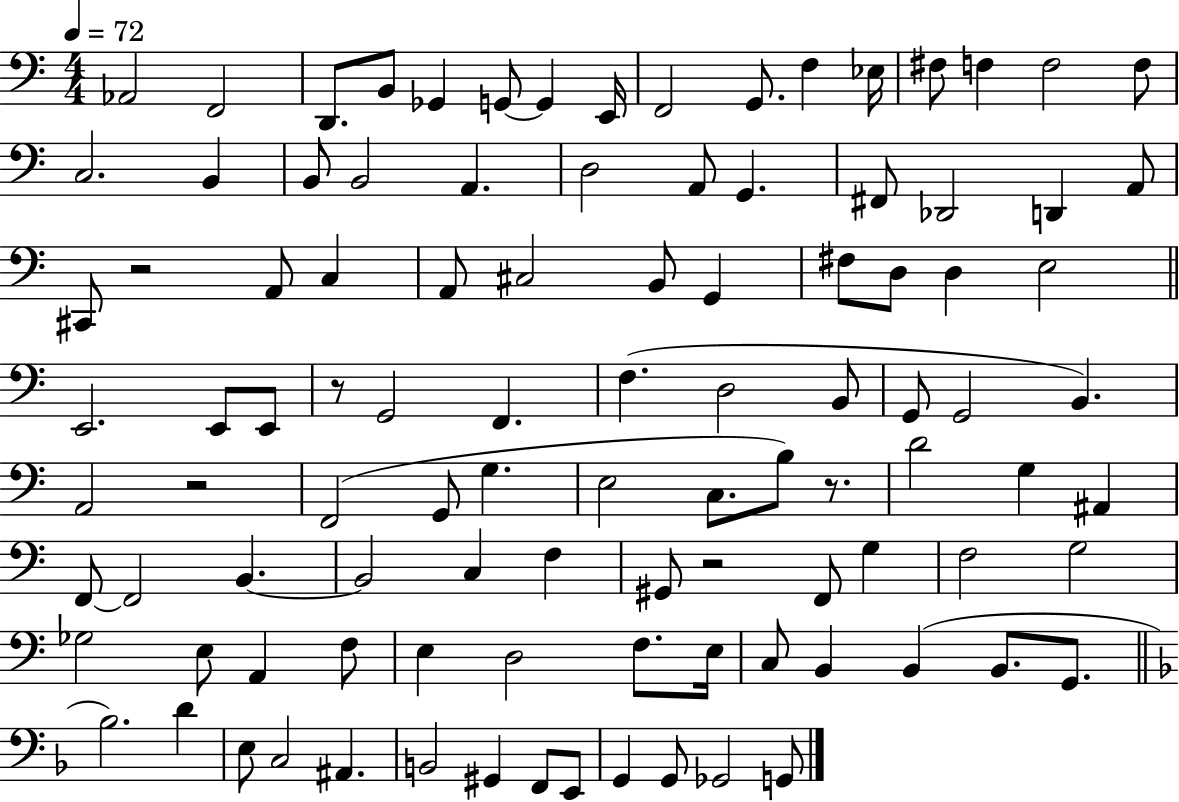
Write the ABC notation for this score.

X:1
T:
M:4/4
L:1/8
Q:1/4=72
K:C clef=bass
_A,,4 F,,4 | D,,3/2 B,, _G,,2 =G,,- =G,,2 E,,/2 | F,,4 G,,3/2 F,2 _E,/2 | ^F, =F,2 =F,4 =F, |
C,6 B,,2 | B,, B,,4 A,,3 | D,4 A,, G,,3 | ^F,, _D,,4 =D,,2 A,, |
^C,, z4 A,, =C,2 | A,, ^C,4 B,, G,,2 | ^F, D, D,2 E,4 ||
K:C clef=bass
E,,6 E,, E,, | z G,,4 F,,3 | (F,3 D,4 B,, | G,, G,,4 B,,3) |
A,,4 z4 | (F,,4 G,, G,3 | E,4 C,3/2 B,) z3/2 | D4 G,2 ^A,,2 |
F,,- F,,4 B,,3- | B,,4 C,2 F,2 | ^G,, z4 F,, =G,2 | F,4 G,4 |
_G,4 E, A,,2 F, | E,2 D,4 F,3/2 E,/2 | C, B,,2 (B,,2 B,,3/2 G,,3/2 ||
K:F clef=bass
B,6) D2 | E, C,4 ^A,,3 | =B,,4 ^G,,2 F,, E,, | G,,2 G,, _G,,4 =G,, |]